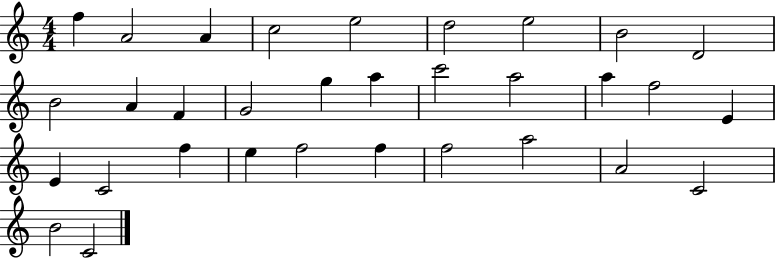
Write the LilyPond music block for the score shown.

{
  \clef treble
  \numericTimeSignature
  \time 4/4
  \key c \major
  f''4 a'2 a'4 | c''2 e''2 | d''2 e''2 | b'2 d'2 | \break b'2 a'4 f'4 | g'2 g''4 a''4 | c'''2 a''2 | a''4 f''2 e'4 | \break e'4 c'2 f''4 | e''4 f''2 f''4 | f''2 a''2 | a'2 c'2 | \break b'2 c'2 | \bar "|."
}